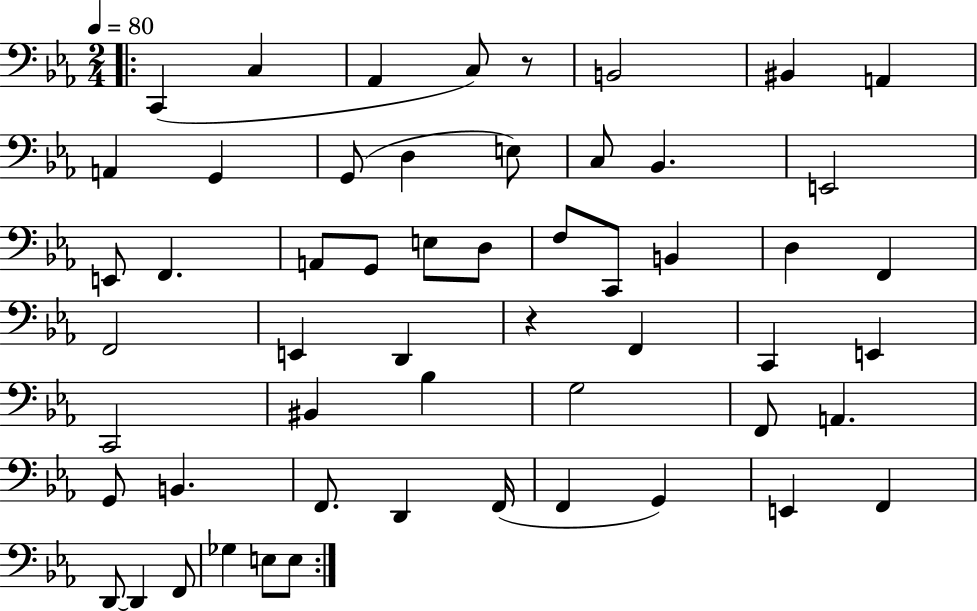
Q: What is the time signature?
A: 2/4